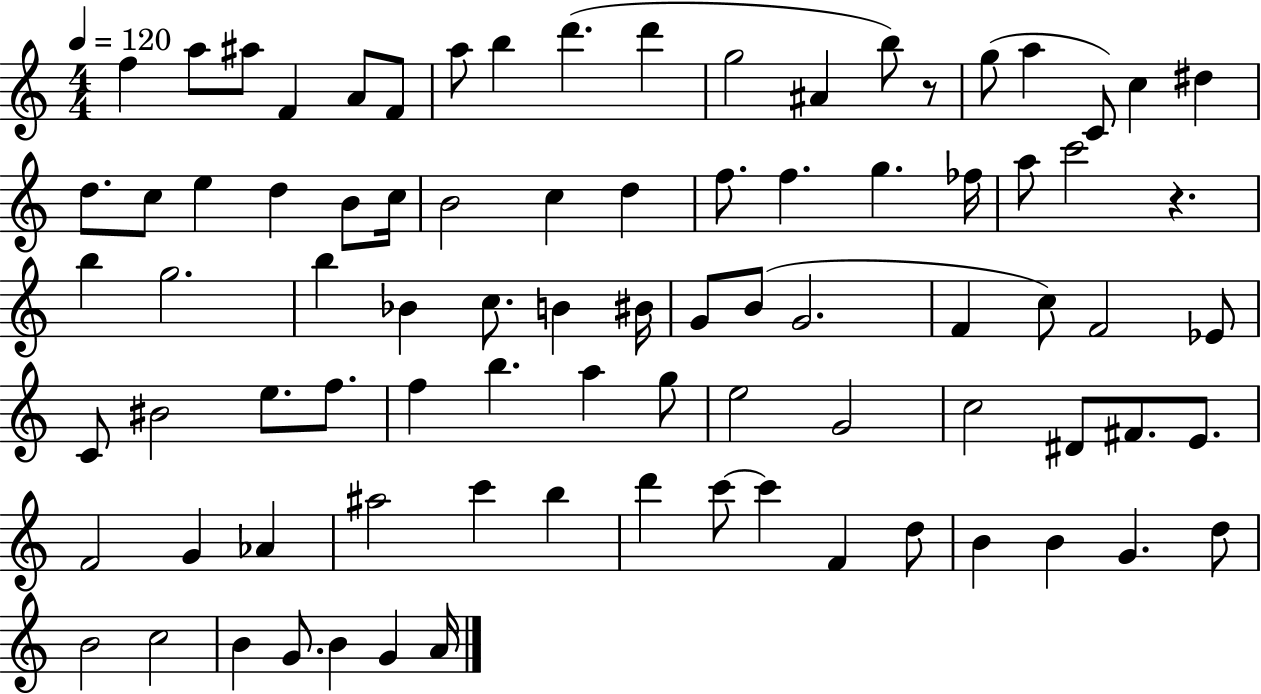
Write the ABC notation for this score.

X:1
T:
M:4/4
L:1/8
Q:1/4=120
K:C
f2 a ^a F2 =A F | a b2 (d'3 d'2 | g4 ^A2 b) z | (g a2 C) c2 ^d2 |
d3/2 c e2 d2 B c/2 | B4 c2 d2 | f3/2 f3 g3 _f/2 | a c'4 z3 |
b2 g6 | b2 _B2 c3/2 =B2 ^B/2 | G (B G6 | F2 c) F4 _E |
C ^B4 e3/2 f3/2 | f2 b3 a2 g | e4 G4 | c4 ^D ^F3/2 E3/2 |
F4 G2 _A2 | ^a4 c'2 b2 | d'2 c'- c'2 F2 d | B2 B2 G3 d |
B4 c4 | B2 G3/2 B2 G2 A/2 |]